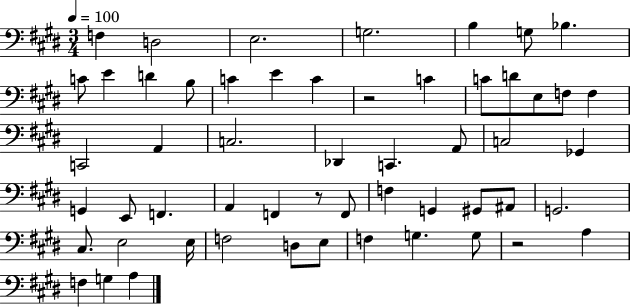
F3/q D3/h E3/h. G3/h. B3/q G3/e Bb3/q. C4/e E4/q D4/q B3/e C4/q E4/q C4/q R/h C4/q C4/e D4/e E3/e F3/e F3/q C2/h A2/q C3/h. Db2/q C2/q. A2/e C3/h Gb2/q G2/q E2/e F2/q. A2/q F2/q R/e F2/e F3/q G2/q G#2/e A#2/e G2/h. C#3/e. E3/h E3/s F3/h D3/e E3/e F3/q G3/q. G3/e R/h A3/q F3/q G3/q A3/q